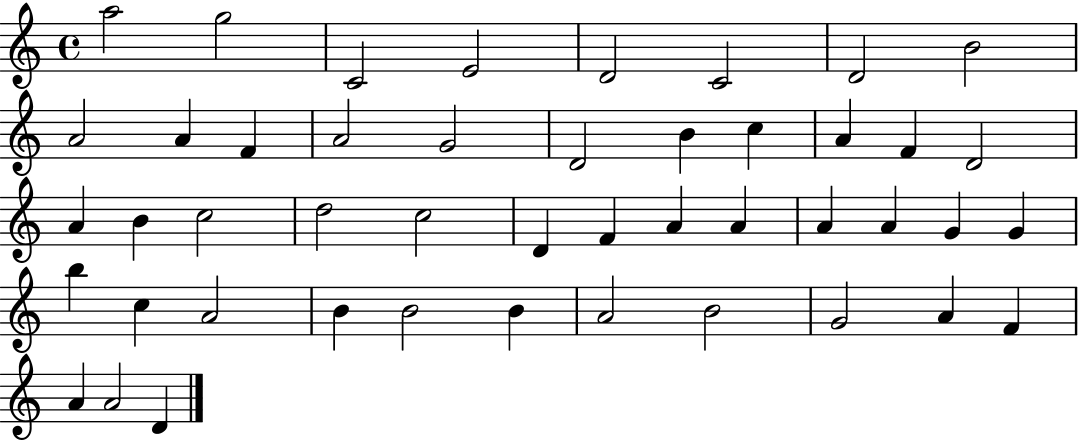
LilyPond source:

{
  \clef treble
  \time 4/4
  \defaultTimeSignature
  \key c \major
  a''2 g''2 | c'2 e'2 | d'2 c'2 | d'2 b'2 | \break a'2 a'4 f'4 | a'2 g'2 | d'2 b'4 c''4 | a'4 f'4 d'2 | \break a'4 b'4 c''2 | d''2 c''2 | d'4 f'4 a'4 a'4 | a'4 a'4 g'4 g'4 | \break b''4 c''4 a'2 | b'4 b'2 b'4 | a'2 b'2 | g'2 a'4 f'4 | \break a'4 a'2 d'4 | \bar "|."
}